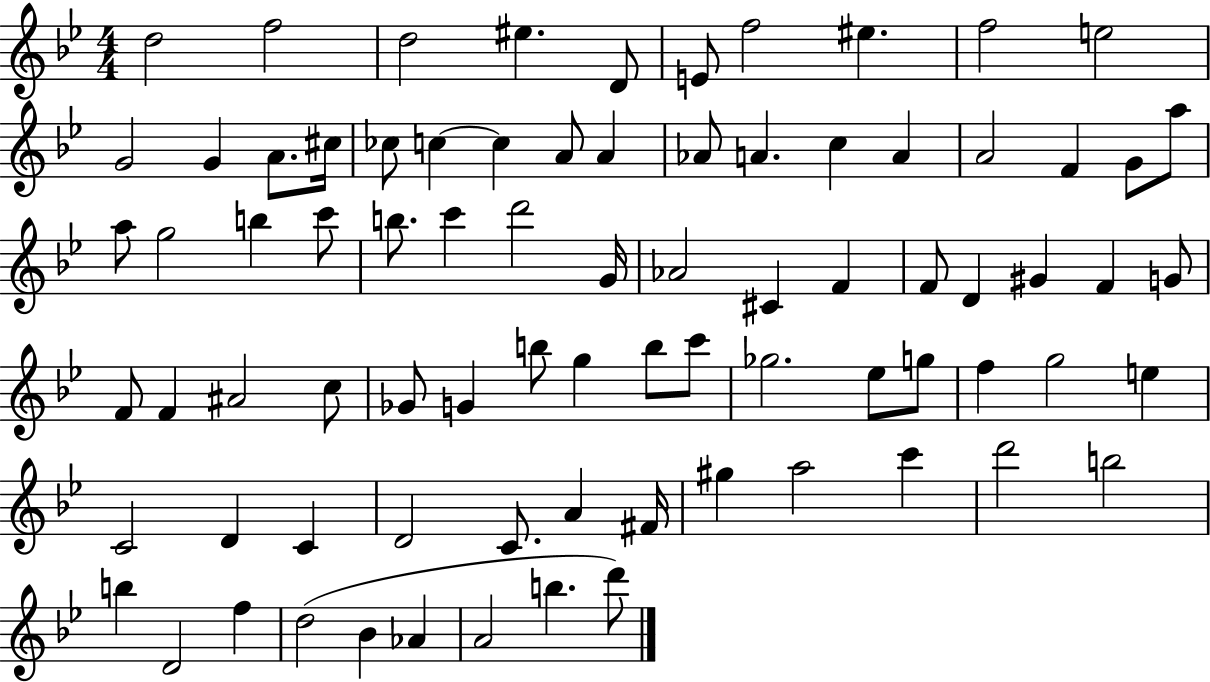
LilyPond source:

{
  \clef treble
  \numericTimeSignature
  \time 4/4
  \key bes \major
  d''2 f''2 | d''2 eis''4. d'8 | e'8 f''2 eis''4. | f''2 e''2 | \break g'2 g'4 a'8. cis''16 | ces''8 c''4~ c''4 a'8 a'4 | aes'8 a'4. c''4 a'4 | a'2 f'4 g'8 a''8 | \break a''8 g''2 b''4 c'''8 | b''8. c'''4 d'''2 g'16 | aes'2 cis'4 f'4 | f'8 d'4 gis'4 f'4 g'8 | \break f'8 f'4 ais'2 c''8 | ges'8 g'4 b''8 g''4 b''8 c'''8 | ges''2. ees''8 g''8 | f''4 g''2 e''4 | \break c'2 d'4 c'4 | d'2 c'8. a'4 fis'16 | gis''4 a''2 c'''4 | d'''2 b''2 | \break b''4 d'2 f''4 | d''2( bes'4 aes'4 | a'2 b''4. d'''8) | \bar "|."
}